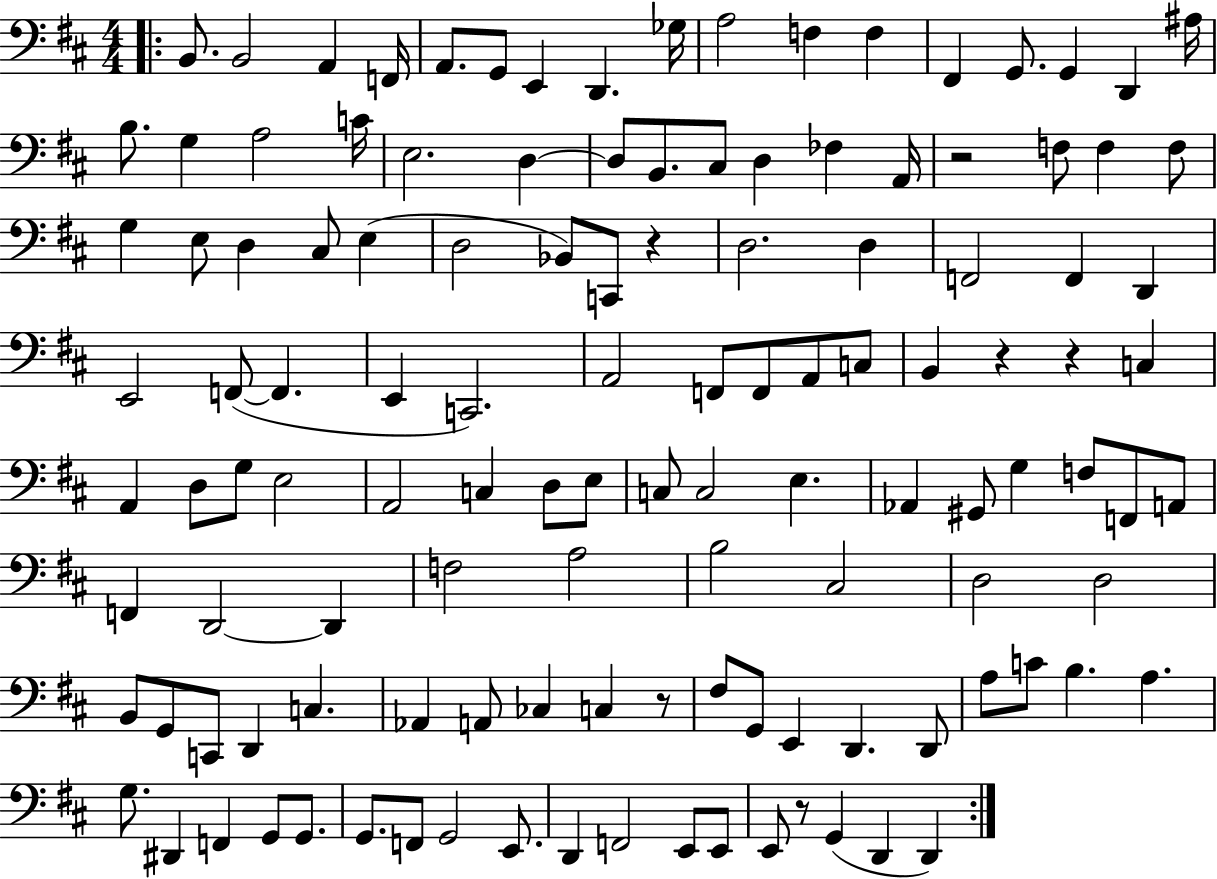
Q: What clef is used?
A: bass